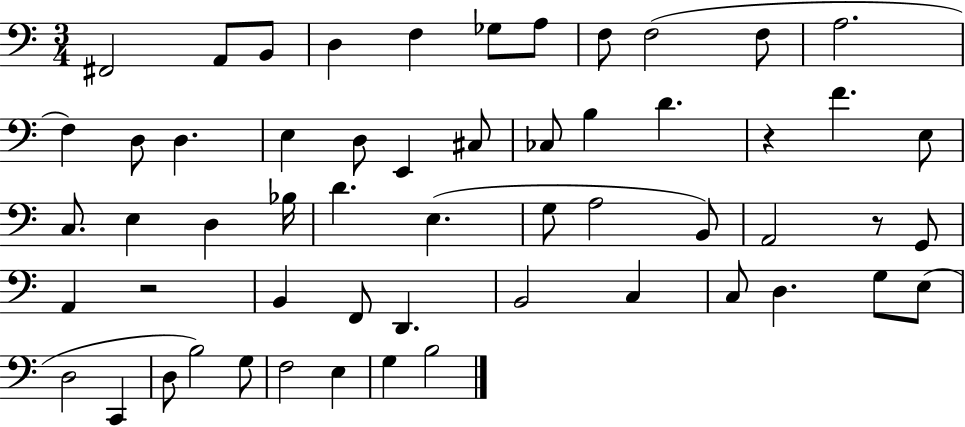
F#2/h A2/e B2/e D3/q F3/q Gb3/e A3/e F3/e F3/h F3/e A3/h. F3/q D3/e D3/q. E3/q D3/e E2/q C#3/e Cb3/e B3/q D4/q. R/q F4/q. E3/e C3/e. E3/q D3/q Bb3/s D4/q. E3/q. G3/e A3/h B2/e A2/h R/e G2/e A2/q R/h B2/q F2/e D2/q. B2/h C3/q C3/e D3/q. G3/e E3/e D3/h C2/q D3/e B3/h G3/e F3/h E3/q G3/q B3/h